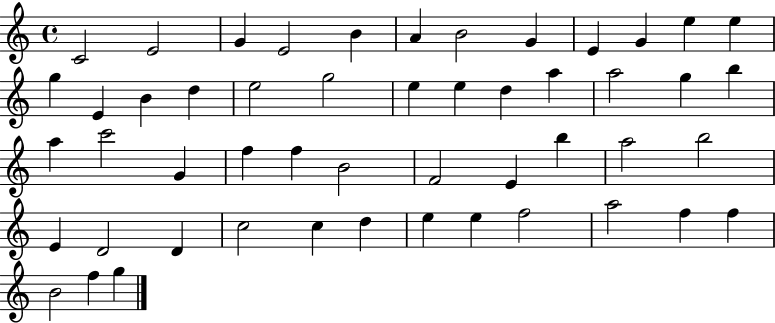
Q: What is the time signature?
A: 4/4